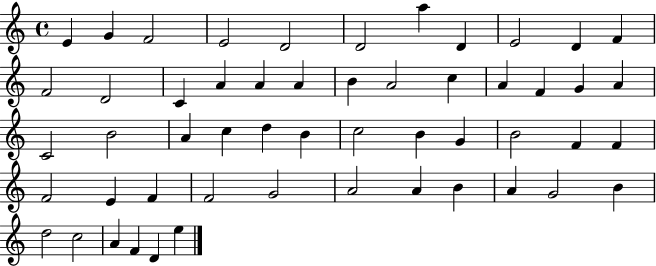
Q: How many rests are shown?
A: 0